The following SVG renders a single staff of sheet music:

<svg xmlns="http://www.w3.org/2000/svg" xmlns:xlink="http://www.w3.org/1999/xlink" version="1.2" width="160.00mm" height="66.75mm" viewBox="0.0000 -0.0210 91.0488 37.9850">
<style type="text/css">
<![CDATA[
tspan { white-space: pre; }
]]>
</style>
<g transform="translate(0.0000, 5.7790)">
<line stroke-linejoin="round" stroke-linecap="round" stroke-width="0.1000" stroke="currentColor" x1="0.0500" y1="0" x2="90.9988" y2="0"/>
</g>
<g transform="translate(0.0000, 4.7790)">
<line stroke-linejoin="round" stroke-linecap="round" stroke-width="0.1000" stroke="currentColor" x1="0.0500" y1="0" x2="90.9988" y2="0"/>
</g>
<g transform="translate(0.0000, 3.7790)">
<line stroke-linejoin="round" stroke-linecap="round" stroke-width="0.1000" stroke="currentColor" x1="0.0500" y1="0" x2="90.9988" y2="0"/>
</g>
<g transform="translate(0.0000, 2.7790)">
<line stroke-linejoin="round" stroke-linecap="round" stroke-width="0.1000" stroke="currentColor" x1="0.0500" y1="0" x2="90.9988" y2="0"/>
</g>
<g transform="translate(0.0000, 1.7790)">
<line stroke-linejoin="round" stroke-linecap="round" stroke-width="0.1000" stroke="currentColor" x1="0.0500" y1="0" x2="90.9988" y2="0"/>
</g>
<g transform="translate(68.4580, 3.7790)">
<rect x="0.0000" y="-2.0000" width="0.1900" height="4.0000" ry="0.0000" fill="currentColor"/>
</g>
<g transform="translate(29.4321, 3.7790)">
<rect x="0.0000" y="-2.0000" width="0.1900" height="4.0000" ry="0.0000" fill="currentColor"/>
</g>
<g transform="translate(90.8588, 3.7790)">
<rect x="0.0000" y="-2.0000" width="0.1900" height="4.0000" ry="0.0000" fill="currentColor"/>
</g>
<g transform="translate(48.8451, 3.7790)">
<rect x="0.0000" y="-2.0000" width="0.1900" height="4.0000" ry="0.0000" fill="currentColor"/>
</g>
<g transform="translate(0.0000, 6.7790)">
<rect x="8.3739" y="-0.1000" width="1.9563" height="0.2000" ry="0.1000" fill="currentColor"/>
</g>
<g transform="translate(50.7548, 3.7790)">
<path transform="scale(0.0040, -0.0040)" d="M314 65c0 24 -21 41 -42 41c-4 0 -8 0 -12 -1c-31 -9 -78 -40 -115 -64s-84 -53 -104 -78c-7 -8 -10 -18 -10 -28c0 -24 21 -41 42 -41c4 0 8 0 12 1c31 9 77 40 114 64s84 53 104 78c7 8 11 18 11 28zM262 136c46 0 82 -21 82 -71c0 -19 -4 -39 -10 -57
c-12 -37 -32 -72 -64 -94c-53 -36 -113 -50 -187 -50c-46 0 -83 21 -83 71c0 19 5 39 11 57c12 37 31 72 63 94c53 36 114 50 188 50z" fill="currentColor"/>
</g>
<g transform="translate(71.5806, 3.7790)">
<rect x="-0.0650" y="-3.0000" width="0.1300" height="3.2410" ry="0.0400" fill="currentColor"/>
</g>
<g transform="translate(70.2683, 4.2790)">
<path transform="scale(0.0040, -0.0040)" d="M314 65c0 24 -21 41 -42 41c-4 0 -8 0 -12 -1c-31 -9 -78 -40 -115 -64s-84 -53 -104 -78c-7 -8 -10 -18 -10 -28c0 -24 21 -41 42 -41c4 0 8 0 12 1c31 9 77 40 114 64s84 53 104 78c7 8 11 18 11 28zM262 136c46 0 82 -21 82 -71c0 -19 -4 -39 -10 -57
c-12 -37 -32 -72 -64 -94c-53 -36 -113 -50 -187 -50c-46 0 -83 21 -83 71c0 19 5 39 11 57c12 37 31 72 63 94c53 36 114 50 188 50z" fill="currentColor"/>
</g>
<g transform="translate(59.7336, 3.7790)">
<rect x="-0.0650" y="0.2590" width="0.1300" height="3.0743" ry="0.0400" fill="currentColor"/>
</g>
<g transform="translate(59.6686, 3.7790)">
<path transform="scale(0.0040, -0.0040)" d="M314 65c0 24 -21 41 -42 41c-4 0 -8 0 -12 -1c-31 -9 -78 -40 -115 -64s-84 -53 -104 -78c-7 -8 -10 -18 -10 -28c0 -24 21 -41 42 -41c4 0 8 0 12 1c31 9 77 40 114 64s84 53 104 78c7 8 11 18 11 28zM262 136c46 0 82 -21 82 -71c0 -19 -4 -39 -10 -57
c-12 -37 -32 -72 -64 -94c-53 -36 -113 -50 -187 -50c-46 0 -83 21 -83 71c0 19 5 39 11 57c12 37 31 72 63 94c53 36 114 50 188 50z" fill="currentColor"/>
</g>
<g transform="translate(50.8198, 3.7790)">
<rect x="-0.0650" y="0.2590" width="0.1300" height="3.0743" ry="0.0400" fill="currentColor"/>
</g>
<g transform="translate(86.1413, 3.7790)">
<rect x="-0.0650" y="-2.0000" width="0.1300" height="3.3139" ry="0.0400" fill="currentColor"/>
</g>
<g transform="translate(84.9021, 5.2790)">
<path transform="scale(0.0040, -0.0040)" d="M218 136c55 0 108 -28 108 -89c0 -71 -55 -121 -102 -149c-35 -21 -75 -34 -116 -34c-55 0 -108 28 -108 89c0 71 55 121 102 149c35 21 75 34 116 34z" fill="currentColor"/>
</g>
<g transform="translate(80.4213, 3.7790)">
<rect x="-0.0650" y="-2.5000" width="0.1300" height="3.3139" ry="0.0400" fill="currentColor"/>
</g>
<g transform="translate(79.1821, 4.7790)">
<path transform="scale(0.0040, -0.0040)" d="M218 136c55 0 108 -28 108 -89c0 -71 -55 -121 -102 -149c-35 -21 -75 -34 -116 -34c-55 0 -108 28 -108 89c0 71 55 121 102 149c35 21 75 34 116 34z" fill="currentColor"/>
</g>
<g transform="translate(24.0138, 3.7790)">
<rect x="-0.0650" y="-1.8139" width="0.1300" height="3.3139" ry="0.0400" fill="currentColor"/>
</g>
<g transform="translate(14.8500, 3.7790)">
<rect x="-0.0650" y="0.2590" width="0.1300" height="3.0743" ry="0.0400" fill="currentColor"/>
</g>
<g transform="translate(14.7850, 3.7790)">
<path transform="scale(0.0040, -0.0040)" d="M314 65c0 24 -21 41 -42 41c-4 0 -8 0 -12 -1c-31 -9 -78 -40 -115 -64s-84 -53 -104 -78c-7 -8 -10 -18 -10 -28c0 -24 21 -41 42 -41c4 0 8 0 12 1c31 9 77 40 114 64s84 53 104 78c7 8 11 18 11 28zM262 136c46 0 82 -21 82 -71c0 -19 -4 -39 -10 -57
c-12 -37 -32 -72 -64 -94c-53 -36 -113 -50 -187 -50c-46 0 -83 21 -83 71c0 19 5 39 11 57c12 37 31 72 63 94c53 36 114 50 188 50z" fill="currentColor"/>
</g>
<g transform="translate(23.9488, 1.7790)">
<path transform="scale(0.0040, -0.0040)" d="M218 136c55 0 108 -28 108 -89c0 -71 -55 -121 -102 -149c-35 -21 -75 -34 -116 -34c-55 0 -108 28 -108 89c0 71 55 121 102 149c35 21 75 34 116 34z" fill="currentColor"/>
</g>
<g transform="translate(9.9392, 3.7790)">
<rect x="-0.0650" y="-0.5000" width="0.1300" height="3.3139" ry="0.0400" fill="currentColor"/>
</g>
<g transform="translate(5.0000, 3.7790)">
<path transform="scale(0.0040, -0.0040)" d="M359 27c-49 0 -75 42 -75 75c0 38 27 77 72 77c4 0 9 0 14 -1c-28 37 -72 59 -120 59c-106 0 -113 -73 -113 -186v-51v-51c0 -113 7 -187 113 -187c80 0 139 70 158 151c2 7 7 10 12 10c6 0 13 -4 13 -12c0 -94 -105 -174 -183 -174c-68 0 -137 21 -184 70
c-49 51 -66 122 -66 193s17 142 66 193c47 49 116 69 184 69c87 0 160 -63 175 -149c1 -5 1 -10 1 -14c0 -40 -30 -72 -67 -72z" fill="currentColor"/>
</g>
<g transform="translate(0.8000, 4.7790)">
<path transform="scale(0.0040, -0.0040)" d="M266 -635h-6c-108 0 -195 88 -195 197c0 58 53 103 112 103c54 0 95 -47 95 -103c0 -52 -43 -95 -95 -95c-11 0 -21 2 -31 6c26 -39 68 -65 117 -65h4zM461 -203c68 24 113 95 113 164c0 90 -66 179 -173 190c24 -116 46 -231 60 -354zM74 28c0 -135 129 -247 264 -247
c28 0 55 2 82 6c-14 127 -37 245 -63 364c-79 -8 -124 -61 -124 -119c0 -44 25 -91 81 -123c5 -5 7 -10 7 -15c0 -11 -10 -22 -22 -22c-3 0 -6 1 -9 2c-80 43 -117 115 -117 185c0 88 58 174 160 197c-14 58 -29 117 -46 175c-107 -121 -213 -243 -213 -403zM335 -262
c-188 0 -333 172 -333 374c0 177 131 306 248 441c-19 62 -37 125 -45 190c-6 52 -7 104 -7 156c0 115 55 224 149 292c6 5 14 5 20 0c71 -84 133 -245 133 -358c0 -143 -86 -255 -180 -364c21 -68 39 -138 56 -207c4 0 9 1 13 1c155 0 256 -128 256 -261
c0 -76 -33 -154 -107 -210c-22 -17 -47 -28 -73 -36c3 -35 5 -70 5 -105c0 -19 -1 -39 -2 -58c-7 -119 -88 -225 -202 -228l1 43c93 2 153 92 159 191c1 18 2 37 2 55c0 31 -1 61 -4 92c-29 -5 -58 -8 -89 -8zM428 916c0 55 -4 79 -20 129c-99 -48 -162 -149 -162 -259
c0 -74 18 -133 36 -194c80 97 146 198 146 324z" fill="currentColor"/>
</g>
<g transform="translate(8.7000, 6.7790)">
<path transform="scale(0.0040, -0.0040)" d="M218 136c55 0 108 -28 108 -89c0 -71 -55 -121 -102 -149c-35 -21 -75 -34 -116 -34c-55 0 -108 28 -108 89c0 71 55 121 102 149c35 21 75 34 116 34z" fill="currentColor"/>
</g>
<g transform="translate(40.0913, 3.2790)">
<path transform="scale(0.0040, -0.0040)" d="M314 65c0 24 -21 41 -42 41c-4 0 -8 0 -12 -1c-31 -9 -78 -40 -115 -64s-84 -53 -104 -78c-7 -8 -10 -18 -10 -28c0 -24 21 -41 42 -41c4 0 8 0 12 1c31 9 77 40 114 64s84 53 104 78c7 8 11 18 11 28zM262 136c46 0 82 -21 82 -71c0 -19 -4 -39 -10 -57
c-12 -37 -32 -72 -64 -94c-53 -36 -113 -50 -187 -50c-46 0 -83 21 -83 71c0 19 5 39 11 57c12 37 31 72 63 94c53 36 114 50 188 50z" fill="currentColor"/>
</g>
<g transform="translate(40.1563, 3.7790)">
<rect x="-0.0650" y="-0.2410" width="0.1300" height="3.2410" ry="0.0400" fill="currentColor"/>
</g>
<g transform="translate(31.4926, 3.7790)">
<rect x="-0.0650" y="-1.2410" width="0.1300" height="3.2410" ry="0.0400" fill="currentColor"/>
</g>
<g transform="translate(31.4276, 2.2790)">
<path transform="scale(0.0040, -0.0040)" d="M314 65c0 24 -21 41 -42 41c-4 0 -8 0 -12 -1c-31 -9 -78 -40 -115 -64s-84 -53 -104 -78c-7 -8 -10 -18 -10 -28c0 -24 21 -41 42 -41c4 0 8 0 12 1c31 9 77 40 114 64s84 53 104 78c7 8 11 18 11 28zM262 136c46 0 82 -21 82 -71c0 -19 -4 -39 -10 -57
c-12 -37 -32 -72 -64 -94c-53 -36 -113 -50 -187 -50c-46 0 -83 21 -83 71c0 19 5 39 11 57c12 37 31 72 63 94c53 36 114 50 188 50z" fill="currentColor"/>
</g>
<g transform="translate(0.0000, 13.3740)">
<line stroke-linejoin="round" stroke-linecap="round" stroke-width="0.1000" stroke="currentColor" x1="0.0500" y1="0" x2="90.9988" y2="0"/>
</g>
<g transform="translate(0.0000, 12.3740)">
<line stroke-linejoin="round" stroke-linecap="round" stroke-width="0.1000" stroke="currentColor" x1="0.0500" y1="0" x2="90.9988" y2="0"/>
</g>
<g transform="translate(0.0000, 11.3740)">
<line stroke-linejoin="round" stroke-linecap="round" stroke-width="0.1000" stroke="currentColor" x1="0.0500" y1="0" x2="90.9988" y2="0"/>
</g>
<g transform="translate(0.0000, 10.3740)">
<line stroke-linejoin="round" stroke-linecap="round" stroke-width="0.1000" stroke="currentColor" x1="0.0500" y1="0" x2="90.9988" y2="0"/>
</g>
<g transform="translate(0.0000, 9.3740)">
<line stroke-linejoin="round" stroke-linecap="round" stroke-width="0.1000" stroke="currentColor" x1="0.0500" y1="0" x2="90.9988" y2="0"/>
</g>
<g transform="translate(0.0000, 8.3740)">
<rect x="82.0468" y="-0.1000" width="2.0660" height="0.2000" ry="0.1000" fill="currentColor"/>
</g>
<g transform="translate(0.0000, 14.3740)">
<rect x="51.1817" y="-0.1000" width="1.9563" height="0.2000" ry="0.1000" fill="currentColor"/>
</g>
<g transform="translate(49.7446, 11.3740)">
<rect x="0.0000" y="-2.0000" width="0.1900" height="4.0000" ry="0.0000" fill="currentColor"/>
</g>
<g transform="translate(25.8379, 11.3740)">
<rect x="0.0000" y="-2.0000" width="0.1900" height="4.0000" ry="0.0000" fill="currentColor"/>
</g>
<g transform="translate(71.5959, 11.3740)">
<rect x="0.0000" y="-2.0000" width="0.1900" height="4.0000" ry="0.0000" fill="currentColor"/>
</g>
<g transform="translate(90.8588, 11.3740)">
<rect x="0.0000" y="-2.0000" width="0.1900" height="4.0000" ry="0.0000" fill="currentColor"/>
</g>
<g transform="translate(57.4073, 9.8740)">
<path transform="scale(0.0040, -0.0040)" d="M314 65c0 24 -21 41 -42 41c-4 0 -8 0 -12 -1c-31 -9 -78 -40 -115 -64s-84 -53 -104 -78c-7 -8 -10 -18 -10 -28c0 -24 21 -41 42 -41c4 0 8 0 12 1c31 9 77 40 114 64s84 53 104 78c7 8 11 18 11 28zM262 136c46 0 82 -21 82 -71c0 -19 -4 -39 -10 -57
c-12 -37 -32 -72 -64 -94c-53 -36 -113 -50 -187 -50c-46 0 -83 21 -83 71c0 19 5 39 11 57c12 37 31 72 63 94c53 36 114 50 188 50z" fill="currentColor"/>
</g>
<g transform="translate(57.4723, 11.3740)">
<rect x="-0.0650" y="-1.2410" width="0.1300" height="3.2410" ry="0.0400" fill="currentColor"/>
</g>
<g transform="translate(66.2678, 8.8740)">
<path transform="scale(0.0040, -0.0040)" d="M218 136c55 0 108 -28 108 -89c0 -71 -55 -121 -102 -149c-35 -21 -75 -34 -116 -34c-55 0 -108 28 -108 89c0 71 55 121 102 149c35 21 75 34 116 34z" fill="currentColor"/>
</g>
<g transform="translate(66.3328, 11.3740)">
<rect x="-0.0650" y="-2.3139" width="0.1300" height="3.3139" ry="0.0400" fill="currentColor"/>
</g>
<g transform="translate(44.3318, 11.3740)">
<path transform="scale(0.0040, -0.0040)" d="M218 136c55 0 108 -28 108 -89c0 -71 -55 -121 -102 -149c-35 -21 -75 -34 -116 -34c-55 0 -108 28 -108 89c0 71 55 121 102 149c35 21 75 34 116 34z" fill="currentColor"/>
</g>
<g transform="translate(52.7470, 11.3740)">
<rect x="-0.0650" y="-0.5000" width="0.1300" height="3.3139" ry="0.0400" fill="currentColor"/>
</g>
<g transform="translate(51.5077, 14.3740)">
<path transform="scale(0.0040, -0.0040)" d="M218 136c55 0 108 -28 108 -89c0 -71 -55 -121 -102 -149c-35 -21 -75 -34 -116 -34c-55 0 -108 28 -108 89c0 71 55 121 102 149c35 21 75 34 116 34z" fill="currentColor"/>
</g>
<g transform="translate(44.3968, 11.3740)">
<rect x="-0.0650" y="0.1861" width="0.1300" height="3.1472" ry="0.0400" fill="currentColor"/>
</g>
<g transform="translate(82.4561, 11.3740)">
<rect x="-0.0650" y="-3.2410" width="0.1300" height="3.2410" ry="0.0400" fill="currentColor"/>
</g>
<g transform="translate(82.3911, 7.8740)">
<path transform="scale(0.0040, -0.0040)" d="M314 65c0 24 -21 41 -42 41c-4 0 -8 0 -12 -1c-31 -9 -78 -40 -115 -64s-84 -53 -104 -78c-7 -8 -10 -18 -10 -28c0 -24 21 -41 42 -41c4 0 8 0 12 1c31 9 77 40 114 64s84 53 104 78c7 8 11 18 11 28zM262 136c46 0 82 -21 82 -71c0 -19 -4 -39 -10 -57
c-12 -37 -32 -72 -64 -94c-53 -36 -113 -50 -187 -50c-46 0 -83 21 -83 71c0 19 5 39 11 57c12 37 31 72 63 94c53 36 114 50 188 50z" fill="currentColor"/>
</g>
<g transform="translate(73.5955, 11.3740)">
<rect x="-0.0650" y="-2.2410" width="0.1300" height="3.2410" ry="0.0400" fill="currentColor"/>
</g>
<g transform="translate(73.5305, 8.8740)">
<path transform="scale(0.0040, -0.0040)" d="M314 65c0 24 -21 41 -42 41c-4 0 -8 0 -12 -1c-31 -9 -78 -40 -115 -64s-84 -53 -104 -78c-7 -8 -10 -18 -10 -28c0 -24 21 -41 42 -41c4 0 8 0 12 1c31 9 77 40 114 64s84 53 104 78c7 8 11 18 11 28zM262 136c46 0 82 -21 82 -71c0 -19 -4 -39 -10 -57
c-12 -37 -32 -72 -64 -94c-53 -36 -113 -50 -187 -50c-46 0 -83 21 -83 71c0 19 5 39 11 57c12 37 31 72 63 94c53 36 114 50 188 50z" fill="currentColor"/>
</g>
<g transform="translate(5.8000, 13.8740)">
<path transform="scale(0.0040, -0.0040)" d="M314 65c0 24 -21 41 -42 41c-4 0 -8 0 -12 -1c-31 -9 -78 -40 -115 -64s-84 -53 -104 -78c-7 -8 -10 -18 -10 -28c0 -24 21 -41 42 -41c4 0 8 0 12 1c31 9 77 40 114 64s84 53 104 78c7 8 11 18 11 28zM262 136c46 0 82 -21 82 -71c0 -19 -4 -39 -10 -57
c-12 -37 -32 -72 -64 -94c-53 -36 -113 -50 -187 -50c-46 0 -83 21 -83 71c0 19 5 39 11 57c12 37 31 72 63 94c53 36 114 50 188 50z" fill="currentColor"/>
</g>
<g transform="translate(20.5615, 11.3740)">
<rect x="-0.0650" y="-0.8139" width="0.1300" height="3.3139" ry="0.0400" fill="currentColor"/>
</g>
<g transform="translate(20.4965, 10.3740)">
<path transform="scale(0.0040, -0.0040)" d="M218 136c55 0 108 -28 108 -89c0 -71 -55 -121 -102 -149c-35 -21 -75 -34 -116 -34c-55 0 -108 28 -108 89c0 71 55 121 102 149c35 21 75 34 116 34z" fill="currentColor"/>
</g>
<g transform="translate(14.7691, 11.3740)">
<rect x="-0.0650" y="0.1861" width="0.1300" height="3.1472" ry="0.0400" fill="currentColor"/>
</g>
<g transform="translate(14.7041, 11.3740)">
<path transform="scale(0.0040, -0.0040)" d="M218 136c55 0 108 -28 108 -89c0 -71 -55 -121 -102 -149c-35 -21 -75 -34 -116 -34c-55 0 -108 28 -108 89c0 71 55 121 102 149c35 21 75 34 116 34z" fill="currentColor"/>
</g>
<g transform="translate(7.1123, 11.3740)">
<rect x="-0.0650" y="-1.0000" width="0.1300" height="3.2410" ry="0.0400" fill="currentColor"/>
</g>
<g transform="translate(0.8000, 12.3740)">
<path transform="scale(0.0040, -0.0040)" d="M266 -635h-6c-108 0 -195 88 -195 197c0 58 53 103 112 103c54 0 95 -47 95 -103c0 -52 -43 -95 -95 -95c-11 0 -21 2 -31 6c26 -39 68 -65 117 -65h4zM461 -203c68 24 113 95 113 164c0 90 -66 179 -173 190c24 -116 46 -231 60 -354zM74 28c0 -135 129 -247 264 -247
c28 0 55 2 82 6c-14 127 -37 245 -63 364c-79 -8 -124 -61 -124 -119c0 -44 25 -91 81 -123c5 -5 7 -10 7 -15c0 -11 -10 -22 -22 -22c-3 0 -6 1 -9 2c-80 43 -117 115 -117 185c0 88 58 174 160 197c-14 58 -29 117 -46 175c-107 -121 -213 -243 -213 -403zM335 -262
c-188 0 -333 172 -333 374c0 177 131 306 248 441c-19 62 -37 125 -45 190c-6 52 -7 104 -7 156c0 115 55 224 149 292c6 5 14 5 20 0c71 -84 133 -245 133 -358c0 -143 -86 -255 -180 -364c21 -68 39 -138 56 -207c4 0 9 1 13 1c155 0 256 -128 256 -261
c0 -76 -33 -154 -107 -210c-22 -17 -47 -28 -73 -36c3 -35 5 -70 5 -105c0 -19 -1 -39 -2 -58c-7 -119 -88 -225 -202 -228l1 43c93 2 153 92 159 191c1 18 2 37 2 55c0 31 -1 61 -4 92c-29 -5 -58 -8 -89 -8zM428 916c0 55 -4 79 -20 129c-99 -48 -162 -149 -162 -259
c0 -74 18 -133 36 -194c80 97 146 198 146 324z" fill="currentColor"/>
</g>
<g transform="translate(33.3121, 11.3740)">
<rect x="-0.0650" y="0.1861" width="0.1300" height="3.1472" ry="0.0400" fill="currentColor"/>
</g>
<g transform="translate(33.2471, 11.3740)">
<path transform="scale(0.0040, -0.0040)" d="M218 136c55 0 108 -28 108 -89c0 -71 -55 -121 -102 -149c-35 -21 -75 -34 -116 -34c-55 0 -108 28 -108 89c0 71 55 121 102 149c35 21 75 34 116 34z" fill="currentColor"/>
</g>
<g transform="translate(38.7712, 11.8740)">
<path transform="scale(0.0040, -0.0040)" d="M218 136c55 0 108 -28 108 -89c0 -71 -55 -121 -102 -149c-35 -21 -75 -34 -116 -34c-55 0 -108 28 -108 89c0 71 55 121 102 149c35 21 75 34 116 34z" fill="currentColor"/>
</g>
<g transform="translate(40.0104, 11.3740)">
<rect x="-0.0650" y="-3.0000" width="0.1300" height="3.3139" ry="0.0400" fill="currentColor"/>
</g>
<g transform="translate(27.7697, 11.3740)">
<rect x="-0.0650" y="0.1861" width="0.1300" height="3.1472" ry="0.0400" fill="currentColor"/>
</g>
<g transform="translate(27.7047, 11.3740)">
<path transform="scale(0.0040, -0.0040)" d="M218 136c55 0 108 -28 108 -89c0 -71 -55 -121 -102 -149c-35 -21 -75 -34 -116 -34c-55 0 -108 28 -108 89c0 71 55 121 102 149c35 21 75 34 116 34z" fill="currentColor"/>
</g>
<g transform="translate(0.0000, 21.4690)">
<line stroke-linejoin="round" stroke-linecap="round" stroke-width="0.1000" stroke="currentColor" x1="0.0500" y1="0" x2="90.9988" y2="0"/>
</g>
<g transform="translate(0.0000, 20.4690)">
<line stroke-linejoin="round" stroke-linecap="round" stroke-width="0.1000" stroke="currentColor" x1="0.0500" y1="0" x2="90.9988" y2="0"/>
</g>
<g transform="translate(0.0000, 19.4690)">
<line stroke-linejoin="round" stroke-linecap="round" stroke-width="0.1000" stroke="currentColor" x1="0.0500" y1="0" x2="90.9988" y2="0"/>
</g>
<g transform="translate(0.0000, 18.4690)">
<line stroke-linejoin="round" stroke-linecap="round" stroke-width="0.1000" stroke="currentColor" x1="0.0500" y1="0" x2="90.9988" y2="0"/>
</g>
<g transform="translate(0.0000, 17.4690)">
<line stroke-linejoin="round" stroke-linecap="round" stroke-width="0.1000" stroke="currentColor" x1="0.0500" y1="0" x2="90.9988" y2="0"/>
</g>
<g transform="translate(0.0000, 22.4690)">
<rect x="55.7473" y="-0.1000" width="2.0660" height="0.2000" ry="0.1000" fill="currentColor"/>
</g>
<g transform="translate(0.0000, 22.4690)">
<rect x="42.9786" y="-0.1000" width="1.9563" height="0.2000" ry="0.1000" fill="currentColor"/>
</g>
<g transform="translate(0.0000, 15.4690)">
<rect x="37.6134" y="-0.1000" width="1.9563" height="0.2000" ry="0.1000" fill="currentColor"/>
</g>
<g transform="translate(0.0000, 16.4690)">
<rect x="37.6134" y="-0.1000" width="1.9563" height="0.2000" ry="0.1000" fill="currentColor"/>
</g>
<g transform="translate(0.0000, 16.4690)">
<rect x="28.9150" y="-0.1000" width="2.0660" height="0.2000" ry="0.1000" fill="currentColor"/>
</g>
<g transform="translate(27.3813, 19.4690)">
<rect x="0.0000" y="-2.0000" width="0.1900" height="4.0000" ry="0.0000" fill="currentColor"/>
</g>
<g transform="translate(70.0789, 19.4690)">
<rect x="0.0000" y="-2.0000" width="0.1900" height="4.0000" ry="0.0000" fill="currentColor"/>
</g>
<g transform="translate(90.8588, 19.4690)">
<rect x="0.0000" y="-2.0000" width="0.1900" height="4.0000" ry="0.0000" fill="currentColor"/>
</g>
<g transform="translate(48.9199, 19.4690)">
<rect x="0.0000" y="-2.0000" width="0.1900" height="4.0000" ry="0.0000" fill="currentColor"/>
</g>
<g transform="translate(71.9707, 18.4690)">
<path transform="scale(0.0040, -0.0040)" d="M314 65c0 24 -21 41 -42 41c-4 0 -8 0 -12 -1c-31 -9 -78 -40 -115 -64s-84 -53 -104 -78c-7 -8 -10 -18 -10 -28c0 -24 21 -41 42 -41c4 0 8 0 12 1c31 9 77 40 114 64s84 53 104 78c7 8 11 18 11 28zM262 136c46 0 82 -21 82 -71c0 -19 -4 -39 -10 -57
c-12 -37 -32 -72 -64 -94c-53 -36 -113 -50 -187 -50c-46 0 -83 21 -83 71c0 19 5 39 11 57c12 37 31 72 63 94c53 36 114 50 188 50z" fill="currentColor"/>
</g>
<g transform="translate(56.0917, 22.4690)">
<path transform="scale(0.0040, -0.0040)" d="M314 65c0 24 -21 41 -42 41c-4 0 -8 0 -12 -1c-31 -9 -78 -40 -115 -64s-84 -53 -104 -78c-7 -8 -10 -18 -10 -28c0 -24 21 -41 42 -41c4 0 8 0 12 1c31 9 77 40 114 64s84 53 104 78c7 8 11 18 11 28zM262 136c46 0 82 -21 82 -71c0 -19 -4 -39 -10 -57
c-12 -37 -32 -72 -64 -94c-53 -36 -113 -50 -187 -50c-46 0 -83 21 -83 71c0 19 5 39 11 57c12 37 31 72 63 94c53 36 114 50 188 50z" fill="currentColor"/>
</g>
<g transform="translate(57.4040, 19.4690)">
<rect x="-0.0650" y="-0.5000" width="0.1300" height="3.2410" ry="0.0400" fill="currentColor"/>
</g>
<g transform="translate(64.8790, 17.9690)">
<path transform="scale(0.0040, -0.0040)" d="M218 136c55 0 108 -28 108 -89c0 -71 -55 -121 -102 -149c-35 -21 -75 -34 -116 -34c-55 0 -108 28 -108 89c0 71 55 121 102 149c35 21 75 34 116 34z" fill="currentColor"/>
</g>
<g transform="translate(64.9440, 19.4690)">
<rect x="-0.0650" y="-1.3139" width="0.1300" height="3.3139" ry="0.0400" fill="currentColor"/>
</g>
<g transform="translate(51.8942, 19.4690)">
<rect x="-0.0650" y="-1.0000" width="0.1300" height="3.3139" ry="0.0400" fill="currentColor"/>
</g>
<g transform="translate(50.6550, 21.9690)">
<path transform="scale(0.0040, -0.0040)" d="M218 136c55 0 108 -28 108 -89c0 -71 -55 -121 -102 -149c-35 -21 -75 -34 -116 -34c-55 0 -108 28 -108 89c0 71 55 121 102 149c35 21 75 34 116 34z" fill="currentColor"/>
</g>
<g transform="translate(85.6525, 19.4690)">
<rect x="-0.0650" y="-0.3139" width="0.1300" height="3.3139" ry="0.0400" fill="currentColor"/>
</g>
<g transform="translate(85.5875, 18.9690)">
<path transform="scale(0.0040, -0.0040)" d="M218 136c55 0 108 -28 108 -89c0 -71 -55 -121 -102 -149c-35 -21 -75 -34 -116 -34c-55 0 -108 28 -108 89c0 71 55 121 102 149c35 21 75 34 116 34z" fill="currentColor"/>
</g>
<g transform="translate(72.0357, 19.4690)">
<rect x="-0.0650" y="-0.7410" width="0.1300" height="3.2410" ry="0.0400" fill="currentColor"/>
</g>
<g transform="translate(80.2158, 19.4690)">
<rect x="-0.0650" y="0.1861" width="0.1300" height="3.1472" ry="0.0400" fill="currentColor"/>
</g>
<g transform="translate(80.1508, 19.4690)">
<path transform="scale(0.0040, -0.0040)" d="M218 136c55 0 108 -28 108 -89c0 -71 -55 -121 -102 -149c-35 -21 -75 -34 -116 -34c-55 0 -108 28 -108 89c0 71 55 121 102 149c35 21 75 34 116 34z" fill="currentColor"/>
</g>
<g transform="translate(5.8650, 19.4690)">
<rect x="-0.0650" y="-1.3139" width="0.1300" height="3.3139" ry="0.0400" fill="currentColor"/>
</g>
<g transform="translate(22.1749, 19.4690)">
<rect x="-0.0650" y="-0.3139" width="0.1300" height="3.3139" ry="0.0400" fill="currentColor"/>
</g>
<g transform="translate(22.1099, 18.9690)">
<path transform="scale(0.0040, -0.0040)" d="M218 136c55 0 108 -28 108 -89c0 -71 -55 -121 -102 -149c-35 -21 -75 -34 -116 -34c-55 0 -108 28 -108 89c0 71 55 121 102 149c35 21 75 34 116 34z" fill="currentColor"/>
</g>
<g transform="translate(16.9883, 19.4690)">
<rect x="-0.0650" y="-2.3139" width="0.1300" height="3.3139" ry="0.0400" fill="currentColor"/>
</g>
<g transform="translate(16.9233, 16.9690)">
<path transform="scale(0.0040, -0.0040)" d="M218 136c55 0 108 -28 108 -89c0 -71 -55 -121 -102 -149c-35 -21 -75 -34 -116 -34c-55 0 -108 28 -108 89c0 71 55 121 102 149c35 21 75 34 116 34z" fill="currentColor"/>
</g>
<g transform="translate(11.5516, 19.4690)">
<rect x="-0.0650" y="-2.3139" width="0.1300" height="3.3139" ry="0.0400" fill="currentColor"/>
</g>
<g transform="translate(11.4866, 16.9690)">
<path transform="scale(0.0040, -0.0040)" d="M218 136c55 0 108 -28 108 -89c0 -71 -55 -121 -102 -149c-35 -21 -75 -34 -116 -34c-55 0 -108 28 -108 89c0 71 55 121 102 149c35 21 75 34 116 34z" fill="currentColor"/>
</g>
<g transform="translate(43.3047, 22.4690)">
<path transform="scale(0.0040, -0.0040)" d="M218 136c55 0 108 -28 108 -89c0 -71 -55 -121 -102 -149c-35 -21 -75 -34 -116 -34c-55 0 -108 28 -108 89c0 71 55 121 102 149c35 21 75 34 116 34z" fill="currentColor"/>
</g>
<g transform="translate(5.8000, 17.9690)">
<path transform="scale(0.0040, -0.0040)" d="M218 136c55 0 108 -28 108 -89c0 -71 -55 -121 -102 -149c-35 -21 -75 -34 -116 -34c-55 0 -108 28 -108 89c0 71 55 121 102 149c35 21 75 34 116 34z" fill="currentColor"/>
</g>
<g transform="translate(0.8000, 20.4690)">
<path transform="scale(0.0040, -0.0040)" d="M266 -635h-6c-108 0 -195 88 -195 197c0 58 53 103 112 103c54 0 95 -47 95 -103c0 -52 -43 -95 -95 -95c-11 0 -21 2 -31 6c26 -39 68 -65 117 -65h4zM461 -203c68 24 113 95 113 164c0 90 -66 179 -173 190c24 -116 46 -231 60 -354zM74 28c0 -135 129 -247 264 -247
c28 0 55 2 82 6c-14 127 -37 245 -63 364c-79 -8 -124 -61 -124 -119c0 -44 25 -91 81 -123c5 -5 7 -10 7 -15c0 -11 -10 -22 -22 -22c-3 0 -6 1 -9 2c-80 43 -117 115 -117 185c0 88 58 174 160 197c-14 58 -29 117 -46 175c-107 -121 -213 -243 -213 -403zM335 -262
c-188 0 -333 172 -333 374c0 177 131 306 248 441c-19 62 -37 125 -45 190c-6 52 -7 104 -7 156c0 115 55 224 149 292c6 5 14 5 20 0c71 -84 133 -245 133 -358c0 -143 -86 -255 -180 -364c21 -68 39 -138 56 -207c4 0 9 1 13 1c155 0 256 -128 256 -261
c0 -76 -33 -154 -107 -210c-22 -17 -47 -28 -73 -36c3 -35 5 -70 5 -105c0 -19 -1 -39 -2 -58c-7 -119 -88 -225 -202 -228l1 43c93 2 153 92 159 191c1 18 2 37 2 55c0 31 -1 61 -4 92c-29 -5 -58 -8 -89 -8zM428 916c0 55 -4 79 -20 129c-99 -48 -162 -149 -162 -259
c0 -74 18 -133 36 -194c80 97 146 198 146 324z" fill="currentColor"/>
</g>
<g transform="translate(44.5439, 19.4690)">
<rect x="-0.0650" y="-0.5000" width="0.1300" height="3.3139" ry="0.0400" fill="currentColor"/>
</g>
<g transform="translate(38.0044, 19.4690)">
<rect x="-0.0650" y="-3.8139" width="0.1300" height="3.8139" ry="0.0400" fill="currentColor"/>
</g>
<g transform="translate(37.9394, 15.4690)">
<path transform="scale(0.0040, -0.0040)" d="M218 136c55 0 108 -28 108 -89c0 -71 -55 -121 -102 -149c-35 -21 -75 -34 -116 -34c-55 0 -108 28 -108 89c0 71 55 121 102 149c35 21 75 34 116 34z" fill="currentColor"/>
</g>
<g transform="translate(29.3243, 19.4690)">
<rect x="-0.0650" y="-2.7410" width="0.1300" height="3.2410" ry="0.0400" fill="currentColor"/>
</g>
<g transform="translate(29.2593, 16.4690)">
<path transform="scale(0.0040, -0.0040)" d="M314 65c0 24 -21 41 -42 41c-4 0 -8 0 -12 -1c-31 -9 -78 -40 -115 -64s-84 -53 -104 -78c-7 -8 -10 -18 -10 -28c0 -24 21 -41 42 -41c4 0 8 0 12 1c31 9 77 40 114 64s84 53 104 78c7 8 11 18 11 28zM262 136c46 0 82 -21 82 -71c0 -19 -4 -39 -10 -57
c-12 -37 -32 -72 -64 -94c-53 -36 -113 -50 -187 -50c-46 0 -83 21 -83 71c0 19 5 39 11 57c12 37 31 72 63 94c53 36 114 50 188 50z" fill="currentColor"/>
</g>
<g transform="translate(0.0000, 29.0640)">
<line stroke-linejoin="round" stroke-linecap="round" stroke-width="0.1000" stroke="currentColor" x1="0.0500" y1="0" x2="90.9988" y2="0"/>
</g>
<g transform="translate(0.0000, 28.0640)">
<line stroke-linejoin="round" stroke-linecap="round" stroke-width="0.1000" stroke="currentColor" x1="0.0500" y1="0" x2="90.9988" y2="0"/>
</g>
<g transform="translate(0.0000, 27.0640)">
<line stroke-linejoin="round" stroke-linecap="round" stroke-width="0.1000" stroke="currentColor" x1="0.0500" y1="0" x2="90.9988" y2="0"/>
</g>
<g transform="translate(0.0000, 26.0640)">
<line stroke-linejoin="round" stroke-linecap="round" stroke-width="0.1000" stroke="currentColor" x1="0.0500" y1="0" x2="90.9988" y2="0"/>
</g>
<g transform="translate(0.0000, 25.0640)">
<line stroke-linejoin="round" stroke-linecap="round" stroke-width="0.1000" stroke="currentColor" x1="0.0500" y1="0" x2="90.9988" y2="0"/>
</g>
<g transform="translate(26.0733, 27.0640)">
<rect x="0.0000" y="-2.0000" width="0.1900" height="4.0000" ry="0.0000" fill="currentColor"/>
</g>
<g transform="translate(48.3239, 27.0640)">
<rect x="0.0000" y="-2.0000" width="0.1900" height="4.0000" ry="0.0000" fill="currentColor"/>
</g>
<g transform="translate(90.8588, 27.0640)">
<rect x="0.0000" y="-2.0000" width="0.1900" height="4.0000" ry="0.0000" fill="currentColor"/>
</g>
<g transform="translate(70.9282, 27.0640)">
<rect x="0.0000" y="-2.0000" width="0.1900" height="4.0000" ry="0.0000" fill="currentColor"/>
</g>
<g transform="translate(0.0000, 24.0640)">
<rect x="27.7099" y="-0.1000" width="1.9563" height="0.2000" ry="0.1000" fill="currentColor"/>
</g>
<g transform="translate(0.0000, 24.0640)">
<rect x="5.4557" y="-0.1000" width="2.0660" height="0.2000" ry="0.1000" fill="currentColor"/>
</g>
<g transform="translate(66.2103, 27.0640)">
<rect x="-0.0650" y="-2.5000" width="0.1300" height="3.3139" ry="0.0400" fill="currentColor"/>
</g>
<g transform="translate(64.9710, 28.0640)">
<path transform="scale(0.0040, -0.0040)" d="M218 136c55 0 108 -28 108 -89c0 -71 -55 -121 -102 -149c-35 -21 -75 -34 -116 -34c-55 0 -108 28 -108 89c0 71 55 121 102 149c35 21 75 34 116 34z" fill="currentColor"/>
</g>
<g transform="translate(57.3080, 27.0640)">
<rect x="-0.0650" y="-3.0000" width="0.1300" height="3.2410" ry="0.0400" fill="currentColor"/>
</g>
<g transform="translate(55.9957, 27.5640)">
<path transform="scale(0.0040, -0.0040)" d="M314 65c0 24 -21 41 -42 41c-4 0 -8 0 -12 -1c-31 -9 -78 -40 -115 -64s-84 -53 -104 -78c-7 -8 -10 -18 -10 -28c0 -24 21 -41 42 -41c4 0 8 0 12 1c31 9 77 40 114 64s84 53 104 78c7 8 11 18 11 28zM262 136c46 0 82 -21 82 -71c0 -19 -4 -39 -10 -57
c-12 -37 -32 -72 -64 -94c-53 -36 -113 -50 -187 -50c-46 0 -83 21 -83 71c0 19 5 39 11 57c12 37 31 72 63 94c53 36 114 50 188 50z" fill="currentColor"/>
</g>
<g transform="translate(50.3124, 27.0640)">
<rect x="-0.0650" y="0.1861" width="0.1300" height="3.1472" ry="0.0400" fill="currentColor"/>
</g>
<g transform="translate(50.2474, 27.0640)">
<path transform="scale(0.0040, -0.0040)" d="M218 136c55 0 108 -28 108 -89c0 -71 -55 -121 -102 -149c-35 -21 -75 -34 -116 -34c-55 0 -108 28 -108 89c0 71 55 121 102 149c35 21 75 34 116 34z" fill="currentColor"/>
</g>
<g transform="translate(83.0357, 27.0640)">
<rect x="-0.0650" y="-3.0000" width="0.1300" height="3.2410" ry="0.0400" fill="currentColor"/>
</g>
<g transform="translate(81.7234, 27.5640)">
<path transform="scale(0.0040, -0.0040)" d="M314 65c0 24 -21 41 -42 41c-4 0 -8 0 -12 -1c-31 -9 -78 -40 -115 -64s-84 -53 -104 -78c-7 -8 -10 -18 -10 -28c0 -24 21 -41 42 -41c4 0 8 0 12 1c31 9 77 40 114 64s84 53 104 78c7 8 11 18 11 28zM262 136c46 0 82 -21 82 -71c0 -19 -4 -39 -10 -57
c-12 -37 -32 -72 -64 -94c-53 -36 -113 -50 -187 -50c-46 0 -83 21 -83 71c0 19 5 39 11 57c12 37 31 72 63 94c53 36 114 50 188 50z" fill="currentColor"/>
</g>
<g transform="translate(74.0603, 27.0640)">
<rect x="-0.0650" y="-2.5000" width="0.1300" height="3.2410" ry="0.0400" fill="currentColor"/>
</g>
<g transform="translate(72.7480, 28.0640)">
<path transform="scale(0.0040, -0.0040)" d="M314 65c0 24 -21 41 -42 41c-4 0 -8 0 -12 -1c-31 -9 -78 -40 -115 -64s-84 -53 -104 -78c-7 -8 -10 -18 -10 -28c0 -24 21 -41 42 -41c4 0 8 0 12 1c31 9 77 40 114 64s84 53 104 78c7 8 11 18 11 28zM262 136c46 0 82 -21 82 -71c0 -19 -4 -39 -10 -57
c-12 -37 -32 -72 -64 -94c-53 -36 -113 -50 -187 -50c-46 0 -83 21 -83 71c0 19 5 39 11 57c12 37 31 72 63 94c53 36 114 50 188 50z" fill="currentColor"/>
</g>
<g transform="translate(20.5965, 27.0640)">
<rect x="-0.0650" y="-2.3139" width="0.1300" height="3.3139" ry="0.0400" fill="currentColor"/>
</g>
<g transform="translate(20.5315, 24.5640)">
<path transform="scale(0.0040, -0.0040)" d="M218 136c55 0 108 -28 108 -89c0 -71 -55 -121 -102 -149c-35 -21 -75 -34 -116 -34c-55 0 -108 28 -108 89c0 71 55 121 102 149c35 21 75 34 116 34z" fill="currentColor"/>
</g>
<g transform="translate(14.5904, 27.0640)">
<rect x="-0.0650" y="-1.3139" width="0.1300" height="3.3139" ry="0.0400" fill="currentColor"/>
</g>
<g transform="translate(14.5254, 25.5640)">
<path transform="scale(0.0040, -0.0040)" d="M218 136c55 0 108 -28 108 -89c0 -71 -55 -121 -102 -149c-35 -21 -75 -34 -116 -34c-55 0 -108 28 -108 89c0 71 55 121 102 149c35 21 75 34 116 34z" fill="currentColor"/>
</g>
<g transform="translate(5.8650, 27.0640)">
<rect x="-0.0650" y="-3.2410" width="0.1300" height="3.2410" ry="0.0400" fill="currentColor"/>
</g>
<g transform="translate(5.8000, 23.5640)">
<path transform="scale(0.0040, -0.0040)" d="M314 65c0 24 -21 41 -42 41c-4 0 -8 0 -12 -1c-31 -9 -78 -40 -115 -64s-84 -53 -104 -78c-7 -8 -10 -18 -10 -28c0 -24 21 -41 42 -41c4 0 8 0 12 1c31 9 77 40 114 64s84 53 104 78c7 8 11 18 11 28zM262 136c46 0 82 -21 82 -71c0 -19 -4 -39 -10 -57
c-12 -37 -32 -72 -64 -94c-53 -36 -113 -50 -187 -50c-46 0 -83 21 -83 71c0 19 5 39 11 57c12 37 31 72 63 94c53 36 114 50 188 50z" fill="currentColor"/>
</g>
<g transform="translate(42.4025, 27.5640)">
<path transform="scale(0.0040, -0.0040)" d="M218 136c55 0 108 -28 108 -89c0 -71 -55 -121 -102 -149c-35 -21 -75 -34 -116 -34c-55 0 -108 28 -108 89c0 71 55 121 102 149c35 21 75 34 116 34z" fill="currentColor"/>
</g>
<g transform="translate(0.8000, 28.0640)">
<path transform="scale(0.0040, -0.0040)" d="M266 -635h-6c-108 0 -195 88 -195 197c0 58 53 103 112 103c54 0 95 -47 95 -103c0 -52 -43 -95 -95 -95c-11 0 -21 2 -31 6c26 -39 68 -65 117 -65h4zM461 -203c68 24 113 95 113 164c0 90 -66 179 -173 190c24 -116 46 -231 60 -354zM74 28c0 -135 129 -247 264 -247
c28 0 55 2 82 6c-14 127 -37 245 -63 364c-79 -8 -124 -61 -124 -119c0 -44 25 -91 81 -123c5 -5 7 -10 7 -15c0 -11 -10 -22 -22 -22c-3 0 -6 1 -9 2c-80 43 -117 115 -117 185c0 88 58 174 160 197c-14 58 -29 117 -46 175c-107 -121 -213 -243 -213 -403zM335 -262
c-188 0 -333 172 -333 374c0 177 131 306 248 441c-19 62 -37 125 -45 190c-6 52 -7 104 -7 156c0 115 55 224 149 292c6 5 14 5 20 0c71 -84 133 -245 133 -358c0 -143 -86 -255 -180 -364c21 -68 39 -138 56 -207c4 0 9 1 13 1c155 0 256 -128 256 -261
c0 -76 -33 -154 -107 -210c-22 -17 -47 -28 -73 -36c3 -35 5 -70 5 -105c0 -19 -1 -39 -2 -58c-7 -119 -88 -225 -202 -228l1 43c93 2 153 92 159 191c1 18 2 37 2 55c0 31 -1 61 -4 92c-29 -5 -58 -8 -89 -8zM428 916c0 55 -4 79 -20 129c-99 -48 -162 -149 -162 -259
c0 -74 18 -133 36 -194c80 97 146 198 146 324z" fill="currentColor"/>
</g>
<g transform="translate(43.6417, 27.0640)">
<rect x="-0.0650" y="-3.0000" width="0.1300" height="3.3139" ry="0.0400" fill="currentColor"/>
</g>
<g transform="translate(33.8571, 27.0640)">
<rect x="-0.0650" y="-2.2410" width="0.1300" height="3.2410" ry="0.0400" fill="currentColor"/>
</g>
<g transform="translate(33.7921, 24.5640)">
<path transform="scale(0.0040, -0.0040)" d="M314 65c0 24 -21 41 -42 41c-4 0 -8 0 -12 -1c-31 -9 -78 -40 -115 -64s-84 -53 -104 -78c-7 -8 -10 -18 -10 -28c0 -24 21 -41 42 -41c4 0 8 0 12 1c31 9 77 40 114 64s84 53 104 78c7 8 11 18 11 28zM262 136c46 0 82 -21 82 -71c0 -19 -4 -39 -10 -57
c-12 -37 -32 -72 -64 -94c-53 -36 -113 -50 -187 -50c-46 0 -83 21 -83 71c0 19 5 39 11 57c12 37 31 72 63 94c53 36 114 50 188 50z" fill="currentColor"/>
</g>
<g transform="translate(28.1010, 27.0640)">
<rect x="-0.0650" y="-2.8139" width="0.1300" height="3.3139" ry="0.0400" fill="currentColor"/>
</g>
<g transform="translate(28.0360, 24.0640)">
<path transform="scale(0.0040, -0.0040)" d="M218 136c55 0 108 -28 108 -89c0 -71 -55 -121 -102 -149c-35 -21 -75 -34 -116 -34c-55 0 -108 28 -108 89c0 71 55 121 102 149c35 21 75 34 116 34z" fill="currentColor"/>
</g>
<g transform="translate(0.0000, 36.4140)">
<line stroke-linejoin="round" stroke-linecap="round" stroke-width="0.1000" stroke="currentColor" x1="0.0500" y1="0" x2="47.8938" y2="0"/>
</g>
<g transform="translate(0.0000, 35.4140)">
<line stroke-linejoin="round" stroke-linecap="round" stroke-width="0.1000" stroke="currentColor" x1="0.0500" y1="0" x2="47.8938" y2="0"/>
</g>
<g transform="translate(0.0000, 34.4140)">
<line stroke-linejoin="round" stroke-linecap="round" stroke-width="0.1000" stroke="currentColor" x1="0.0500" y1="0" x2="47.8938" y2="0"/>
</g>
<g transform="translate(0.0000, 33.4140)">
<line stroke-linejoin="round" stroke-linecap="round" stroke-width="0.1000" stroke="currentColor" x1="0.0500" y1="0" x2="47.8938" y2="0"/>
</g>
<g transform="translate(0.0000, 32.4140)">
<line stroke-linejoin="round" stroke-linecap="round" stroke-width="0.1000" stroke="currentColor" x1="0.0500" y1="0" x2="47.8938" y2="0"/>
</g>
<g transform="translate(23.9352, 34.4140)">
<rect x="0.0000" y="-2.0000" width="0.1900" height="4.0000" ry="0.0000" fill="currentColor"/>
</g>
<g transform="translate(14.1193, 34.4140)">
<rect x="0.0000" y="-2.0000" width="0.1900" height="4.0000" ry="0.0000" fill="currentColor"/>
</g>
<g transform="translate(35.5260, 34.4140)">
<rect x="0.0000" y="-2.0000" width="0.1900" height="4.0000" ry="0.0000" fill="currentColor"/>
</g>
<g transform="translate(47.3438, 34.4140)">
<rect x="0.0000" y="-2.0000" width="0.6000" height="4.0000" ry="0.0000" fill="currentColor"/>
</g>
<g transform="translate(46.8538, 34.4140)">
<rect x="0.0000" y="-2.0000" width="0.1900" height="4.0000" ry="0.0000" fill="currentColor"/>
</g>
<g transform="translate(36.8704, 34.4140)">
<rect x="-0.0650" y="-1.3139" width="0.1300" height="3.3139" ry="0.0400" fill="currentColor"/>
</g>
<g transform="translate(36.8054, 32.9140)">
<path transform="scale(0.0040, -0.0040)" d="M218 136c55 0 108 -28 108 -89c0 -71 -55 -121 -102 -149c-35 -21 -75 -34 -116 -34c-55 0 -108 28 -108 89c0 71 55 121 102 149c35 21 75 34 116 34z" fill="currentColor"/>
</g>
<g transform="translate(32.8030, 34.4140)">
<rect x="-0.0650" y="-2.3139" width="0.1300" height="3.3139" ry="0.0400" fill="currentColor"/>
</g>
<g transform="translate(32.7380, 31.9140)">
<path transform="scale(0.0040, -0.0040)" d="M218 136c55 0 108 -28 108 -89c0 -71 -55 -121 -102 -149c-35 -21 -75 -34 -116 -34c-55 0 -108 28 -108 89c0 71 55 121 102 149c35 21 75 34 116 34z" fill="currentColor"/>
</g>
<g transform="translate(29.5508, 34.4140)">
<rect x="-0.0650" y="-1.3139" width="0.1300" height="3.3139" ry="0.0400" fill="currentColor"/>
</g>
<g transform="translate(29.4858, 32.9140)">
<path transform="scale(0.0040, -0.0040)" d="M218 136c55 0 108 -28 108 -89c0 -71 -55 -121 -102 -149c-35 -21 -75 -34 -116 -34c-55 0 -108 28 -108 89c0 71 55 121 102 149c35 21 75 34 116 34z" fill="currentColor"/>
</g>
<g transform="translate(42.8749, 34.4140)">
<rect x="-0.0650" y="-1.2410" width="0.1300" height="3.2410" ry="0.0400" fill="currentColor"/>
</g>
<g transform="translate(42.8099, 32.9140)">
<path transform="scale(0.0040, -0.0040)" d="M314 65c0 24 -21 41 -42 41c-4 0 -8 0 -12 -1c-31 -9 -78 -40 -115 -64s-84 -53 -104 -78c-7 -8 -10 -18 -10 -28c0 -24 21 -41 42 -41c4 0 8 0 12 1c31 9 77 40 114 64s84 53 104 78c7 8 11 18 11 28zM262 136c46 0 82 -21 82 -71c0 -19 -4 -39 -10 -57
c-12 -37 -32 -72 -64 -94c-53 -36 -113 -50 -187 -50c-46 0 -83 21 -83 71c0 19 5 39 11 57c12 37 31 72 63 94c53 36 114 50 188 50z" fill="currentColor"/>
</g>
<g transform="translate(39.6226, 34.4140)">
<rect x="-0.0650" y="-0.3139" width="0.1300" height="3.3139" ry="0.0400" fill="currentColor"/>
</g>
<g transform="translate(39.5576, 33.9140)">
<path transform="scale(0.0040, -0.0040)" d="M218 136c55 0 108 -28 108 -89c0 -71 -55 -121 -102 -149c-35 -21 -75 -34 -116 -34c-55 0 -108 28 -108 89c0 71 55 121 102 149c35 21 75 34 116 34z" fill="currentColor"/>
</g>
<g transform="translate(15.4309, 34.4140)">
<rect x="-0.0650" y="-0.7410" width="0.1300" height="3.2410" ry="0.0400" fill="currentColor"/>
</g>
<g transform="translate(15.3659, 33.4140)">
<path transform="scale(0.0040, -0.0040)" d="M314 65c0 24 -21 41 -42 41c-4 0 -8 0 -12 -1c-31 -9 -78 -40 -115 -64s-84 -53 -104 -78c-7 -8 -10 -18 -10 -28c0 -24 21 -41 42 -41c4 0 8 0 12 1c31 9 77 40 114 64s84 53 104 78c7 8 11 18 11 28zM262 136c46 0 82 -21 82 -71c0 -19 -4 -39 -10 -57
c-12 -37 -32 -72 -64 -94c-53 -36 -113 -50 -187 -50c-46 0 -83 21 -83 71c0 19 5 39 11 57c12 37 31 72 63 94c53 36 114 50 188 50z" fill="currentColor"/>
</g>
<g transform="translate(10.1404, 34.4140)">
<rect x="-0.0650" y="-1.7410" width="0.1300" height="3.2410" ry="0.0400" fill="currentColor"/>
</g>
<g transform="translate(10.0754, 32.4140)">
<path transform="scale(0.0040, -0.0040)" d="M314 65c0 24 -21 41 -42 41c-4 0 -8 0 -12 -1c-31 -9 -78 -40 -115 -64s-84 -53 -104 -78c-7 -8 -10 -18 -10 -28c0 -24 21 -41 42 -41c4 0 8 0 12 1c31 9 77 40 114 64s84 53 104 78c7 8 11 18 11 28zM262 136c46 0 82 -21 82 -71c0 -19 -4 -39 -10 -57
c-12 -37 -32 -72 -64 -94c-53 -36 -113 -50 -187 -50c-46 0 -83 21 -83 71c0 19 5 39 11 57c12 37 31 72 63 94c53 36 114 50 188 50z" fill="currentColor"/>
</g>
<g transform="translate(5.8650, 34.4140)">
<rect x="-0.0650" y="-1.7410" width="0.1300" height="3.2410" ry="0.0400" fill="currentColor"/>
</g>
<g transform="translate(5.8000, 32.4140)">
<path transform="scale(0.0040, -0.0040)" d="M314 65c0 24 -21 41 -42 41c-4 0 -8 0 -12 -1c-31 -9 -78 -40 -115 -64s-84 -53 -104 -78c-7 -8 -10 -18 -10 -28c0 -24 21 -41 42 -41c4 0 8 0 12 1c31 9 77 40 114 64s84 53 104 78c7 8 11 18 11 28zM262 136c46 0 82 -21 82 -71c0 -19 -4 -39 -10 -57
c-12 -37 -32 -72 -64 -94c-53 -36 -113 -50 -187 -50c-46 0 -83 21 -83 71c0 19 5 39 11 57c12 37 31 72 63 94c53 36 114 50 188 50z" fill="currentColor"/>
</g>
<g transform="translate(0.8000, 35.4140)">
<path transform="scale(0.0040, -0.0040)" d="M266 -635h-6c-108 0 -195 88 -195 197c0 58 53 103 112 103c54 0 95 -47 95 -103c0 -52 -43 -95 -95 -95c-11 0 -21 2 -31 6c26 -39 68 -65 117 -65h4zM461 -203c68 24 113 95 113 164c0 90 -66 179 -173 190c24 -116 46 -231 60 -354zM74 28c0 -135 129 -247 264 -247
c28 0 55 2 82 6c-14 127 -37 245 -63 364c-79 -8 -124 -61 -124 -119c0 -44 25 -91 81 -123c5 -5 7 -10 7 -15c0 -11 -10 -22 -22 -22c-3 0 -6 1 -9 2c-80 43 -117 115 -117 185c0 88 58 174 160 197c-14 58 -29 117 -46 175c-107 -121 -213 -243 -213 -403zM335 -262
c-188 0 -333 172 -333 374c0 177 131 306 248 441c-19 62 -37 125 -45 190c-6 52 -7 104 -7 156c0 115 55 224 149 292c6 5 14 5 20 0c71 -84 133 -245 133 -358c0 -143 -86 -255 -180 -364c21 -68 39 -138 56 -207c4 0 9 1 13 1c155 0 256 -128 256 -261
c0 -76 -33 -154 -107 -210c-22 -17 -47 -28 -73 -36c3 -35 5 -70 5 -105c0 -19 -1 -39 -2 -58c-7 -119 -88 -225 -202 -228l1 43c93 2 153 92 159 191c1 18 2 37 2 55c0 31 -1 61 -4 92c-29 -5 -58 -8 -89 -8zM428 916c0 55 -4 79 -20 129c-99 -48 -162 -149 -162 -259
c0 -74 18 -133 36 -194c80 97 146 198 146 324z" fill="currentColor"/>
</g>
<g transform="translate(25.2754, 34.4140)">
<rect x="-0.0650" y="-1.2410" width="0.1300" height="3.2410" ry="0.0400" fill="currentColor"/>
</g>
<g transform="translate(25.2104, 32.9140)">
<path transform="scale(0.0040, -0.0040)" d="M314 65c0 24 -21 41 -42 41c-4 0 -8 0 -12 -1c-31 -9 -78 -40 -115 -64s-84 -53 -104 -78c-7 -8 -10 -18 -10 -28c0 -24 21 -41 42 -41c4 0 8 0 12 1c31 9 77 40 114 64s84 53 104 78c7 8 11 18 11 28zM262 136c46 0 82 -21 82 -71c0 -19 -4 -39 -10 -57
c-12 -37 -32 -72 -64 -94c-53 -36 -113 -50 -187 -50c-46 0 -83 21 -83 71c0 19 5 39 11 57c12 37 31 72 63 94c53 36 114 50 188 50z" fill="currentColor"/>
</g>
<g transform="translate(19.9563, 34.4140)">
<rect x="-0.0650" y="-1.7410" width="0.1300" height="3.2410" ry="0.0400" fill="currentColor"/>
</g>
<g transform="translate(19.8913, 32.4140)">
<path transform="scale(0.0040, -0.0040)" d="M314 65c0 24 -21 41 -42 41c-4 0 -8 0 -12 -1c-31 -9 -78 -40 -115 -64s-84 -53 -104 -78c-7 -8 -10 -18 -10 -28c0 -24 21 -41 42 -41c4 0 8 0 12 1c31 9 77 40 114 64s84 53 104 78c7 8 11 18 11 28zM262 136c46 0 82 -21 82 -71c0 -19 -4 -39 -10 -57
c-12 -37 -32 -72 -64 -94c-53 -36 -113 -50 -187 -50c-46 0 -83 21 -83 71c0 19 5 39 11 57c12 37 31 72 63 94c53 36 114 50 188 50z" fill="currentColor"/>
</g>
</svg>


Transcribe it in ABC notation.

X:1
T:
M:C
L:1/8
K:C
C2 B4 f2 | e4 c4 | B4 B4 | A4 G2 F2 |
D4 B2 d2 | B2 B2 A2 B2 | C2 e4 g2 | g4 b4 |
e2 g2 g2 c2 | a4 c'2 C2 | D2 C4 e2 | d4 B2 c2 |
b4 e2 g2 | a2 g4 A2 | B2 A4 G2 | G4 A4 |
f4 f4 | d4 f4 | e4 e2 g2 | e2 c2 e4 |]